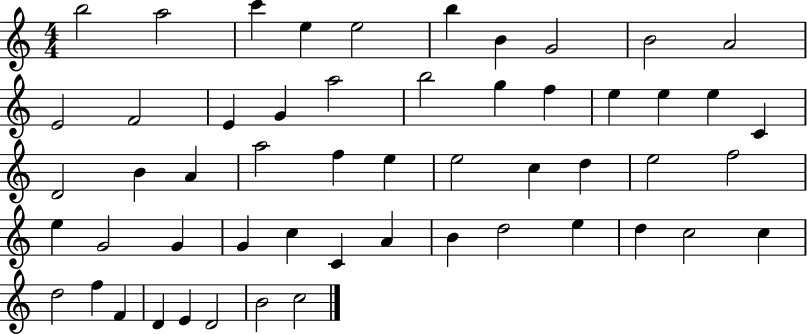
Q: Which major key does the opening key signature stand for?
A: C major